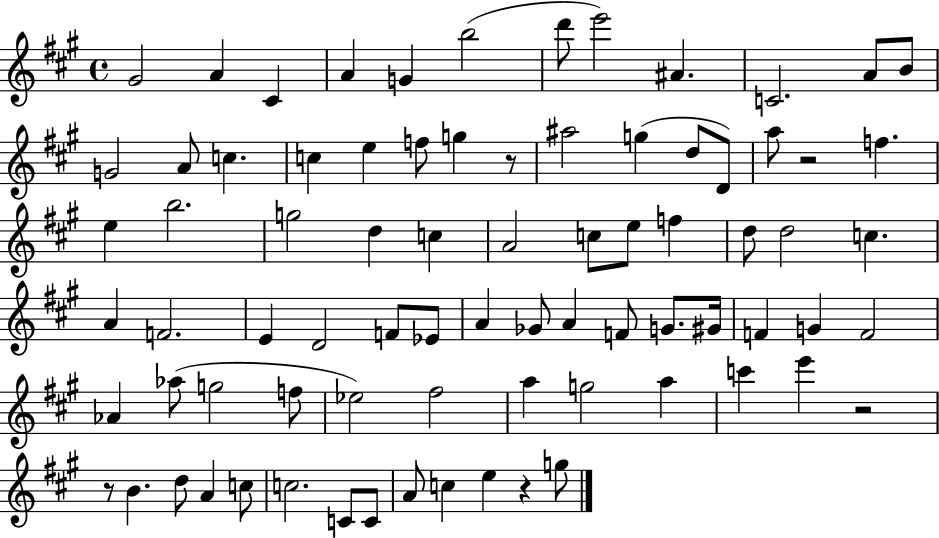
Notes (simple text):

G#4/h A4/q C#4/q A4/q G4/q B5/h D6/e E6/h A#4/q. C4/h. A4/e B4/e G4/h A4/e C5/q. C5/q E5/q F5/e G5/q R/e A#5/h G5/q D5/e D4/e A5/e R/h F5/q. E5/q B5/h. G5/h D5/q C5/q A4/h C5/e E5/e F5/q D5/e D5/h C5/q. A4/q F4/h. E4/q D4/h F4/e Eb4/e A4/q Gb4/e A4/q F4/e G4/e. G#4/s F4/q G4/q F4/h Ab4/q Ab5/e G5/h F5/e Eb5/h F#5/h A5/q G5/h A5/q C6/q E6/q R/h R/e B4/q. D5/e A4/q C5/e C5/h. C4/e C4/e A4/e C5/q E5/q R/q G5/e